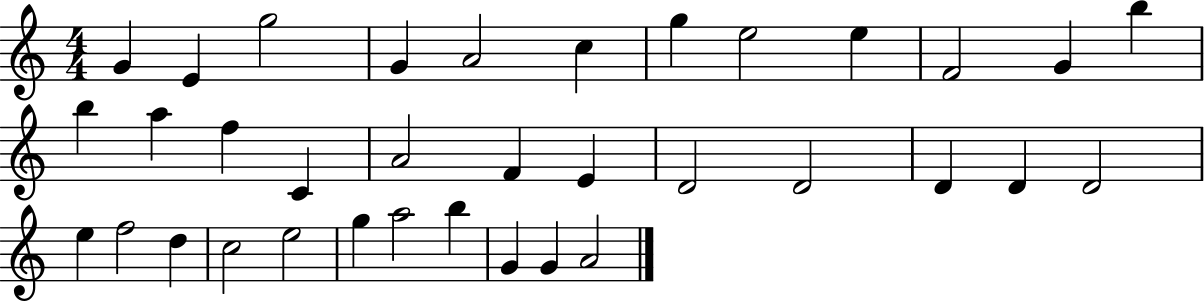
G4/q E4/q G5/h G4/q A4/h C5/q G5/q E5/h E5/q F4/h G4/q B5/q B5/q A5/q F5/q C4/q A4/h F4/q E4/q D4/h D4/h D4/q D4/q D4/h E5/q F5/h D5/q C5/h E5/h G5/q A5/h B5/q G4/q G4/q A4/h